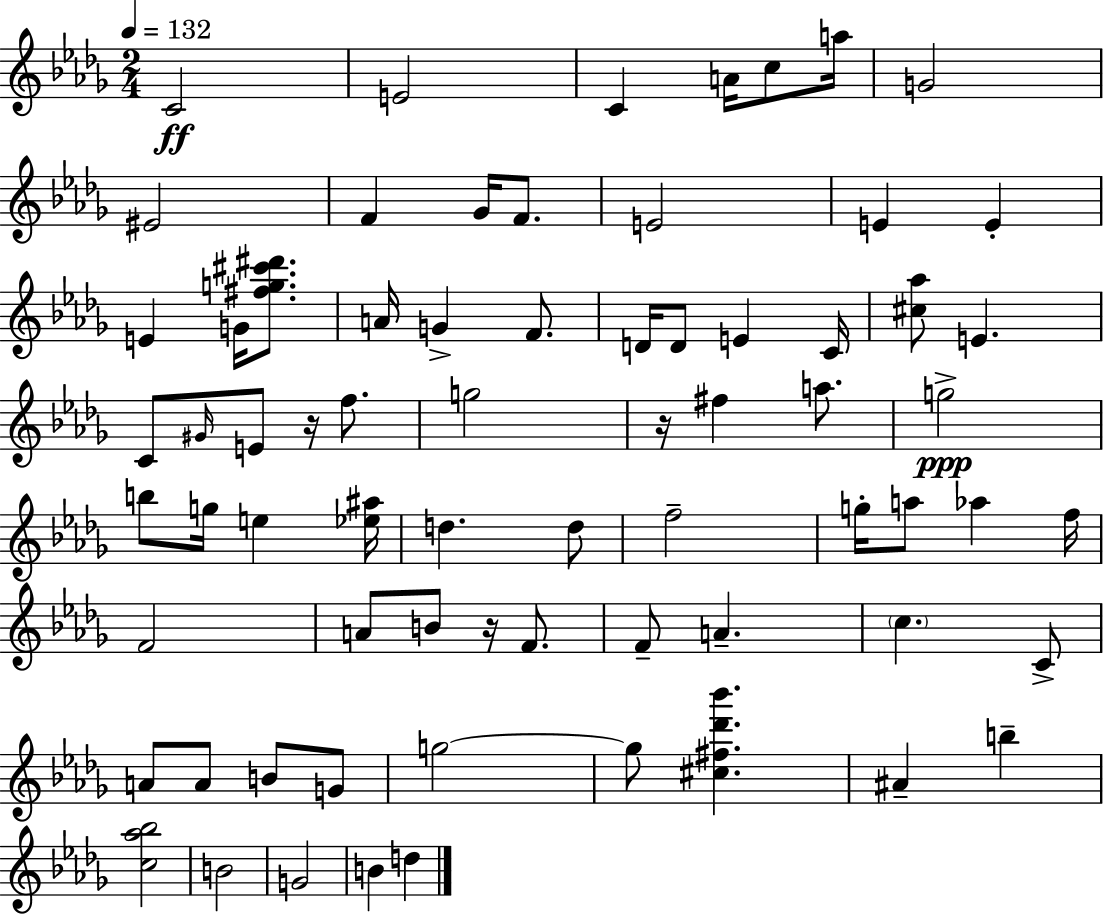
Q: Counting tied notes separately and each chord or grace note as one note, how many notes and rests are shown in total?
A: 70